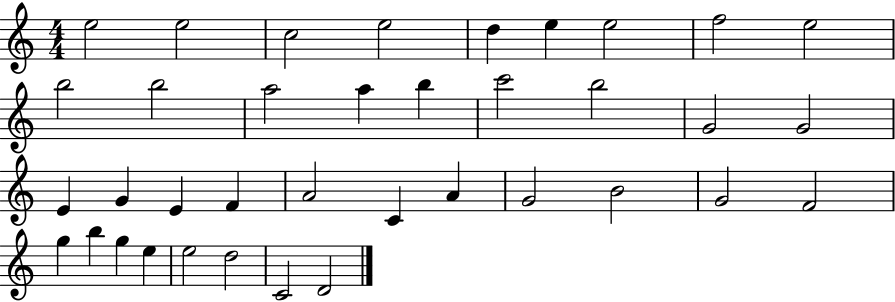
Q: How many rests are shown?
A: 0